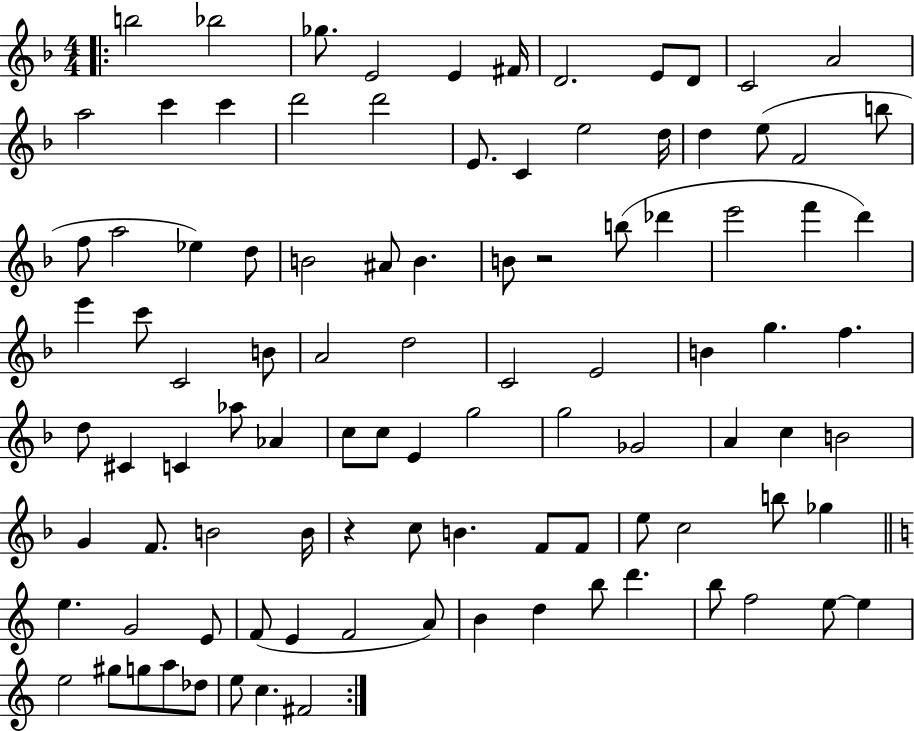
X:1
T:
M:4/4
L:1/8
K:F
|: =b4 _b4 | _g3/2 E4 E2 ^F/2 | D6 E D | C4 A4 |
a4 c'2 c'2 | d'4 d'4 | E3/2 C2 e4 d/2 | d2 (e F4 =b |
f a4 _e2) d | =B4 ^A =B3 | =B z4 (=b _d'2 | e'4 f'2 d'2) |
e'2 c' C4 =B | A4 d4 | C4 E4 | =B2 g3 f3 |
d ^C2 =C2 _a _A2 | c c E2 g4 | g4 _G4 | A2 c2 =B4 |
G2 F3/2 =B4 =B/2 | z2 c =B3 F F | e c4 =b _g2 ||
K:C
e3 G4 E | (F E2 F4 A) | B2 d2 b d'3 | b f4 e- e2 |
e4 ^g =g a _d | e c3 ^F4 :|